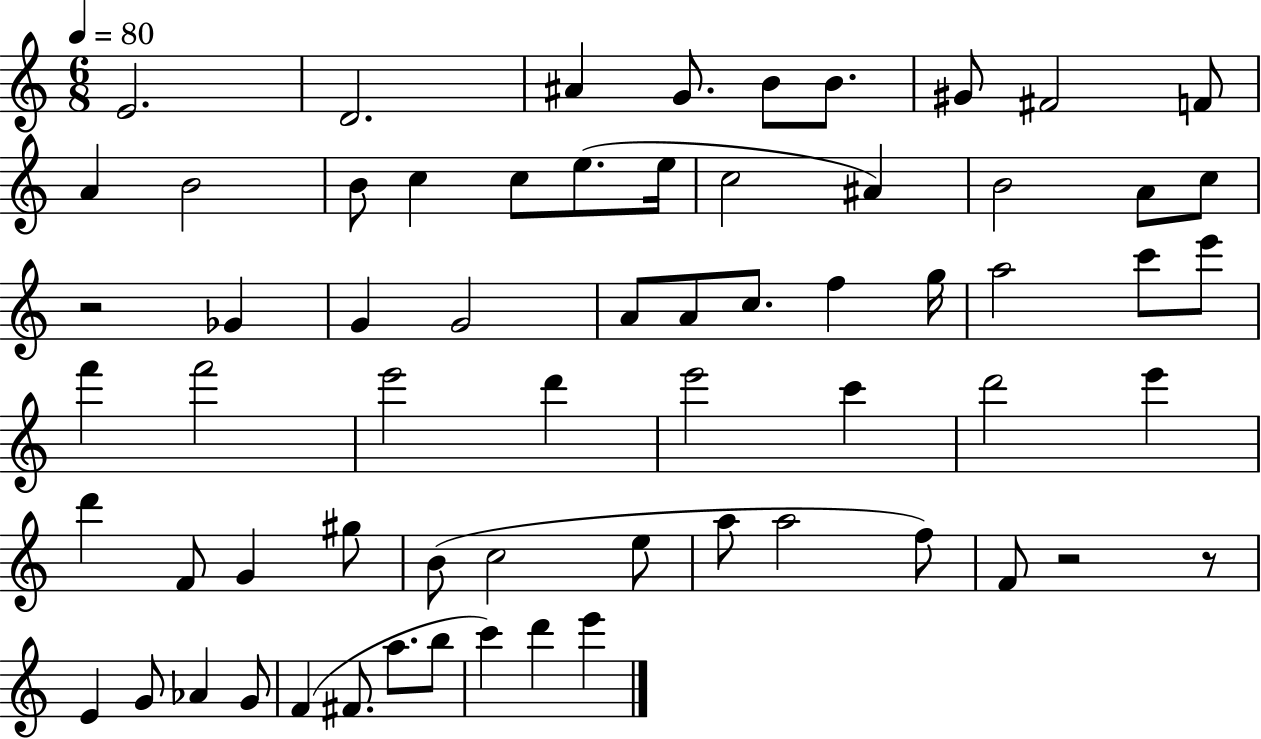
{
  \clef treble
  \numericTimeSignature
  \time 6/8
  \key c \major
  \tempo 4 = 80
  e'2. | d'2. | ais'4 g'8. b'8 b'8. | gis'8 fis'2 f'8 | \break a'4 b'2 | b'8 c''4 c''8 e''8.( e''16 | c''2 ais'4) | b'2 a'8 c''8 | \break r2 ges'4 | g'4 g'2 | a'8 a'8 c''8. f''4 g''16 | a''2 c'''8 e'''8 | \break f'''4 f'''2 | e'''2 d'''4 | e'''2 c'''4 | d'''2 e'''4 | \break d'''4 f'8 g'4 gis''8 | b'8( c''2 e''8 | a''8 a''2 f''8) | f'8 r2 r8 | \break e'4 g'8 aes'4 g'8 | f'4( fis'8. a''8. b''8 | c'''4) d'''4 e'''4 | \bar "|."
}